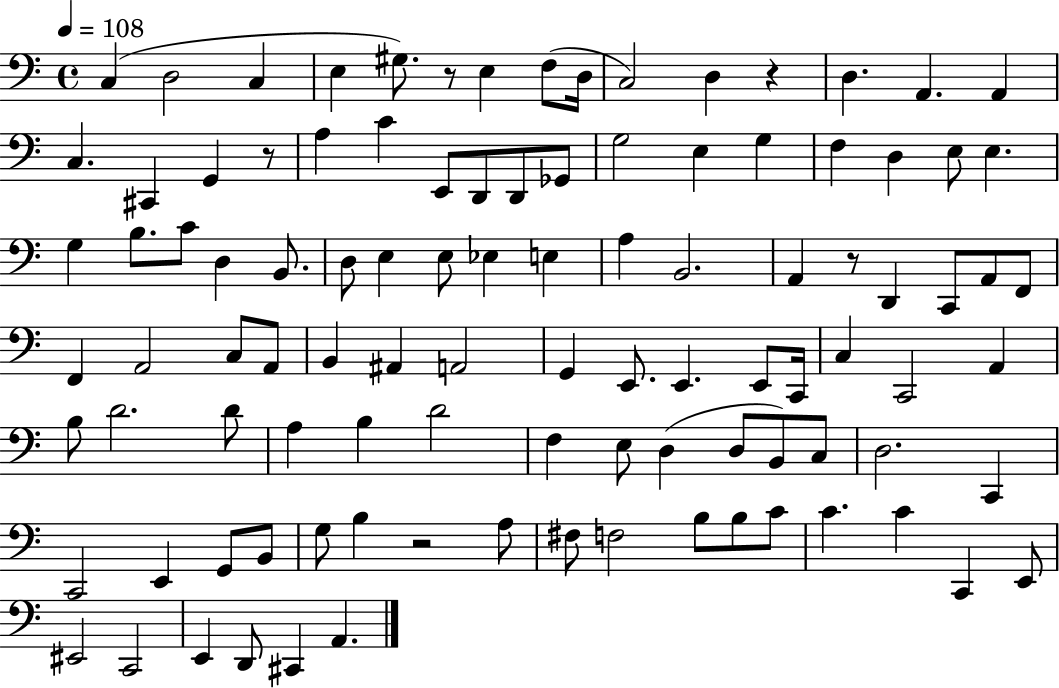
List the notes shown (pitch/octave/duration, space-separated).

C3/q D3/h C3/q E3/q G#3/e. R/e E3/q F3/e D3/s C3/h D3/q R/q D3/q. A2/q. A2/q C3/q. C#2/q G2/q R/e A3/q C4/q E2/e D2/e D2/e Gb2/e G3/h E3/q G3/q F3/q D3/q E3/e E3/q. G3/q B3/e. C4/e D3/q B2/e. D3/e E3/q E3/e Eb3/q E3/q A3/q B2/h. A2/q R/e D2/q C2/e A2/e F2/e F2/q A2/h C3/e A2/e B2/q A#2/q A2/h G2/q E2/e. E2/q. E2/e C2/s C3/q C2/h A2/q B3/e D4/h. D4/e A3/q B3/q D4/h F3/q E3/e D3/q D3/e B2/e C3/e D3/h. C2/q C2/h E2/q G2/e B2/e G3/e B3/q R/h A3/e F#3/e F3/h B3/e B3/e C4/e C4/q. C4/q C2/q E2/e E#2/h C2/h E2/q D2/e C#2/q A2/q.